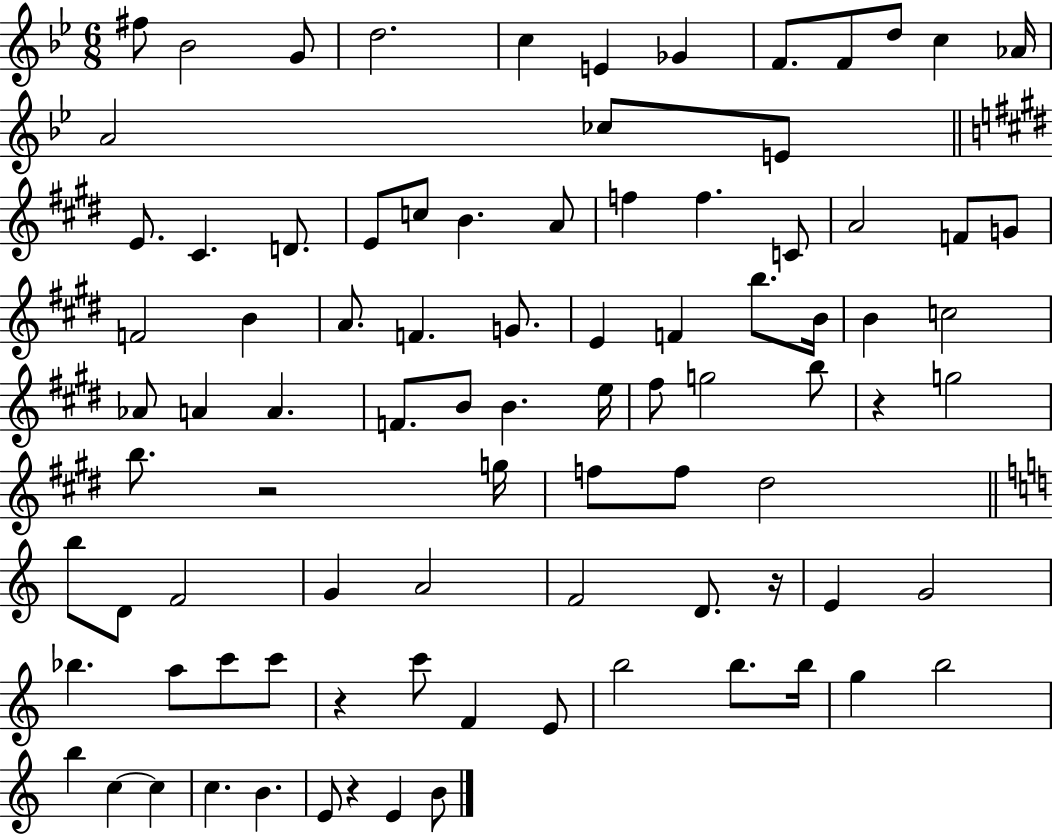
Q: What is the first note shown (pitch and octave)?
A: F#5